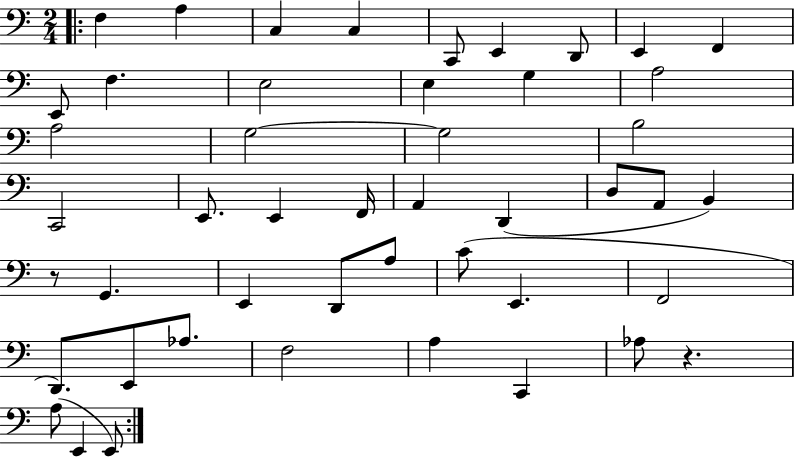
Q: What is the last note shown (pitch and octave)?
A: E2